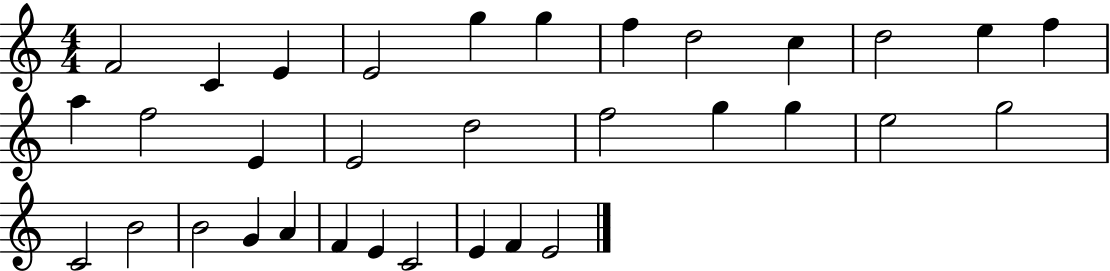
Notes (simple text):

F4/h C4/q E4/q E4/h G5/q G5/q F5/q D5/h C5/q D5/h E5/q F5/q A5/q F5/h E4/q E4/h D5/h F5/h G5/q G5/q E5/h G5/h C4/h B4/h B4/h G4/q A4/q F4/q E4/q C4/h E4/q F4/q E4/h